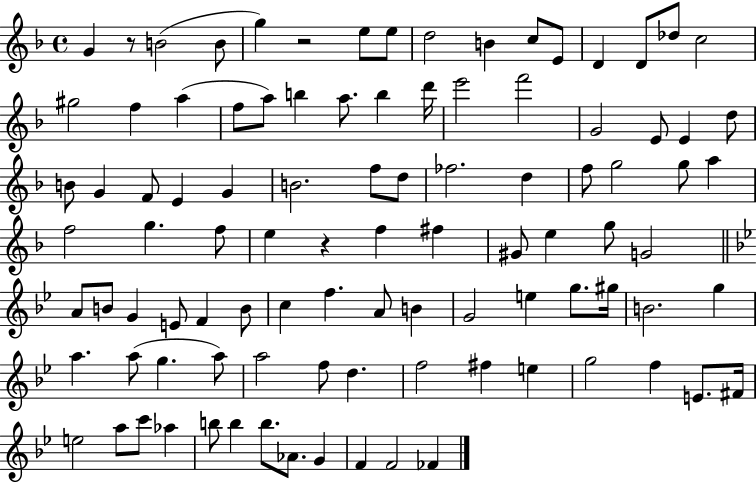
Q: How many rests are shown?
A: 3